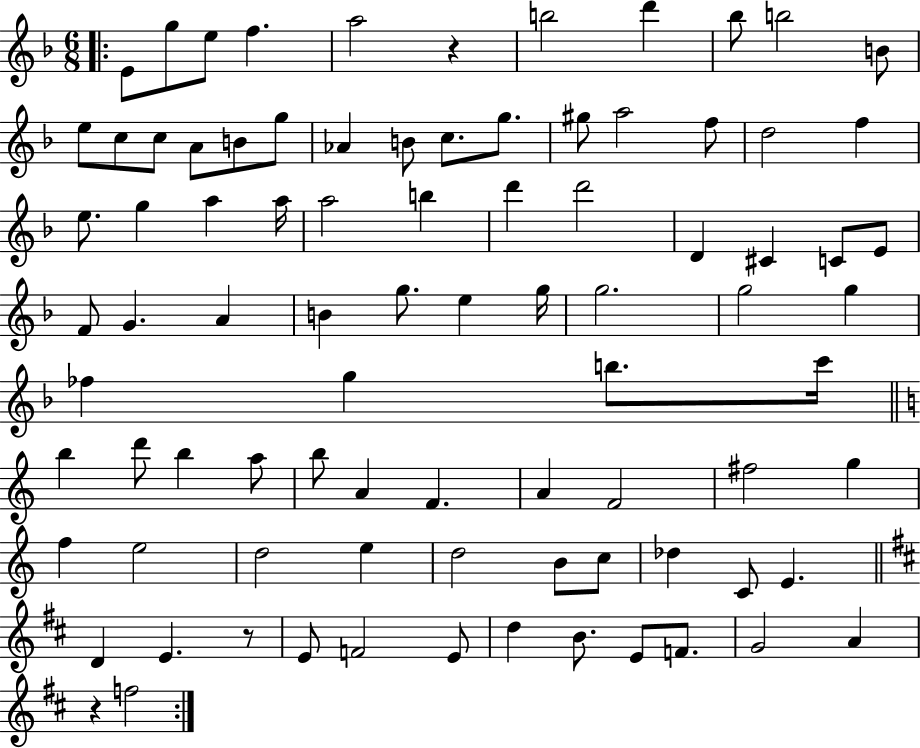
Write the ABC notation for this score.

X:1
T:
M:6/8
L:1/8
K:F
|: E g e f3 | a4 z2 | =b4 d'2 | b =b4 =B |
e c c A =B g | _A2 =B c3/2 g3/2 | ^g a4 f | d4 f2 |
e3/2 g2 a2 a/2 | a4 =b2 | d'2 d'4 | D2 ^C2 =C E |
F G3 A2 | =B2 g3/2 e2 g/2 | g6 | g4 g2 |
_f2 g2 =b3/2 c'/2 ||
K:Am
b2 d' b2 a | b A2 F3 | A2 F4 | ^f4 g2 |
f2 e4 | d4 e2 | d4 B c | _d2 C E3 ||
K:D
D2 E3 z | E =F4 E | d2 B3/2 E =F3/2 | G4 A2 |
z2 =f4 :|